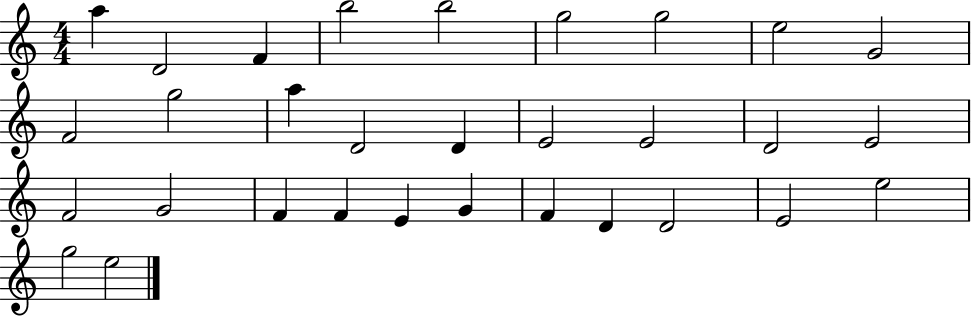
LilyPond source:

{
  \clef treble
  \numericTimeSignature
  \time 4/4
  \key c \major
  a''4 d'2 f'4 | b''2 b''2 | g''2 g''2 | e''2 g'2 | \break f'2 g''2 | a''4 d'2 d'4 | e'2 e'2 | d'2 e'2 | \break f'2 g'2 | f'4 f'4 e'4 g'4 | f'4 d'4 d'2 | e'2 e''2 | \break g''2 e''2 | \bar "|."
}